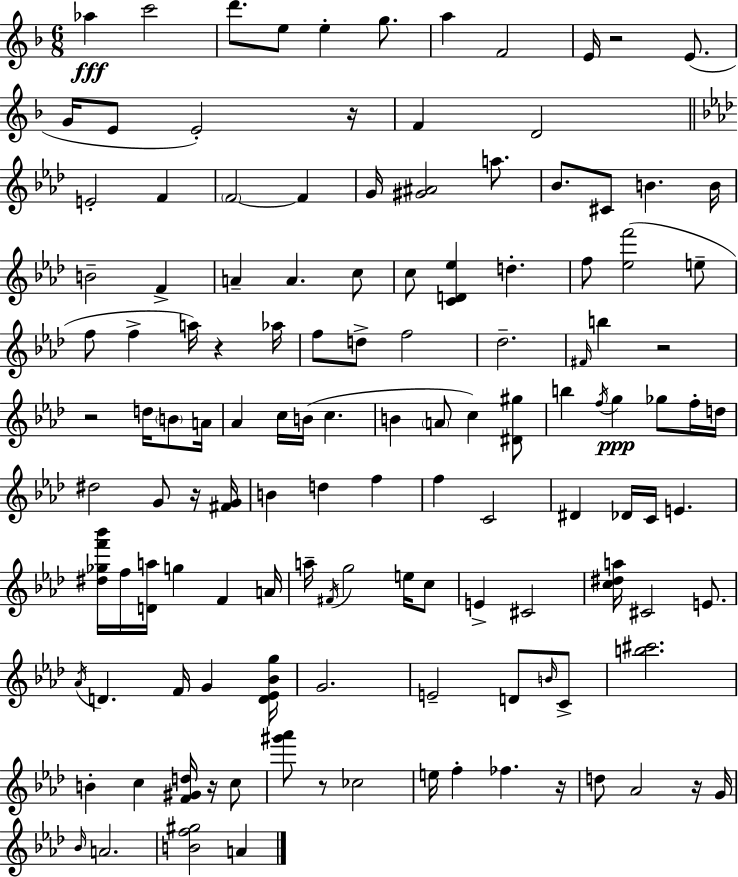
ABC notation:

X:1
T:
M:6/8
L:1/8
K:Dm
!fff!_a2 c'4 | d'3/2 e .e2 g3/2 | a2 F4 | E/2 z4 (E3/2 |
G/2 E .E4) z/2 | F2 D4 ||
K:Ab
.=E4 F2 | F4- F2 | G/2 [^G^A]4 =a3/2 | B3/2 ^C =B3 =B/2 |
!tenuto!=B4 !accent!F2 | !tenuto!=A2 =A3 c | c [C=De]2 .=d3 | f ([ef']4 !tenuto!=e |
f !accent!f2 =a/2) z2 _a/2 | f !accent!=d f4 | !tenuto!d6 | {^F/2} =b2 z4 |
z4 =d/2 =B =A/2 | A2 c/2 (=B/2 c3 | =B2 =A c2) [^D^g] | =b2 {/f/2} !ppp!g2 _g .f/2 =d/2 |
^d4 G z/2 [^FG]/2 | =B2 =d2 f2 | f2 C4 | ^D2 _D/2 C/2 =E3 |
[^d_gf'b']/2 f/2 [=D=a]/2 =g2 F2 =A/2 | !tenuto!=a/2 {/^F/2} g4 =e/2 c | !accent!=E2 ^C4 | [c^d=a]/2 ^C4 =E3/2 |
{/A/2} =D3 F/2 G2 [=DEBg]/2 | G6 | !tenuto!=E4 =D {=B/2} !accent!C | [=b^c']6 |
.=B2 c2 [F^G=d]/2 z/2 c | [^g'a'] z _c4 | =e/2 .f2 _f3 z/2 | =d A4 z/2 G/2 |
{B/2} =A6 | [=Bf^g]4 =A2 |]